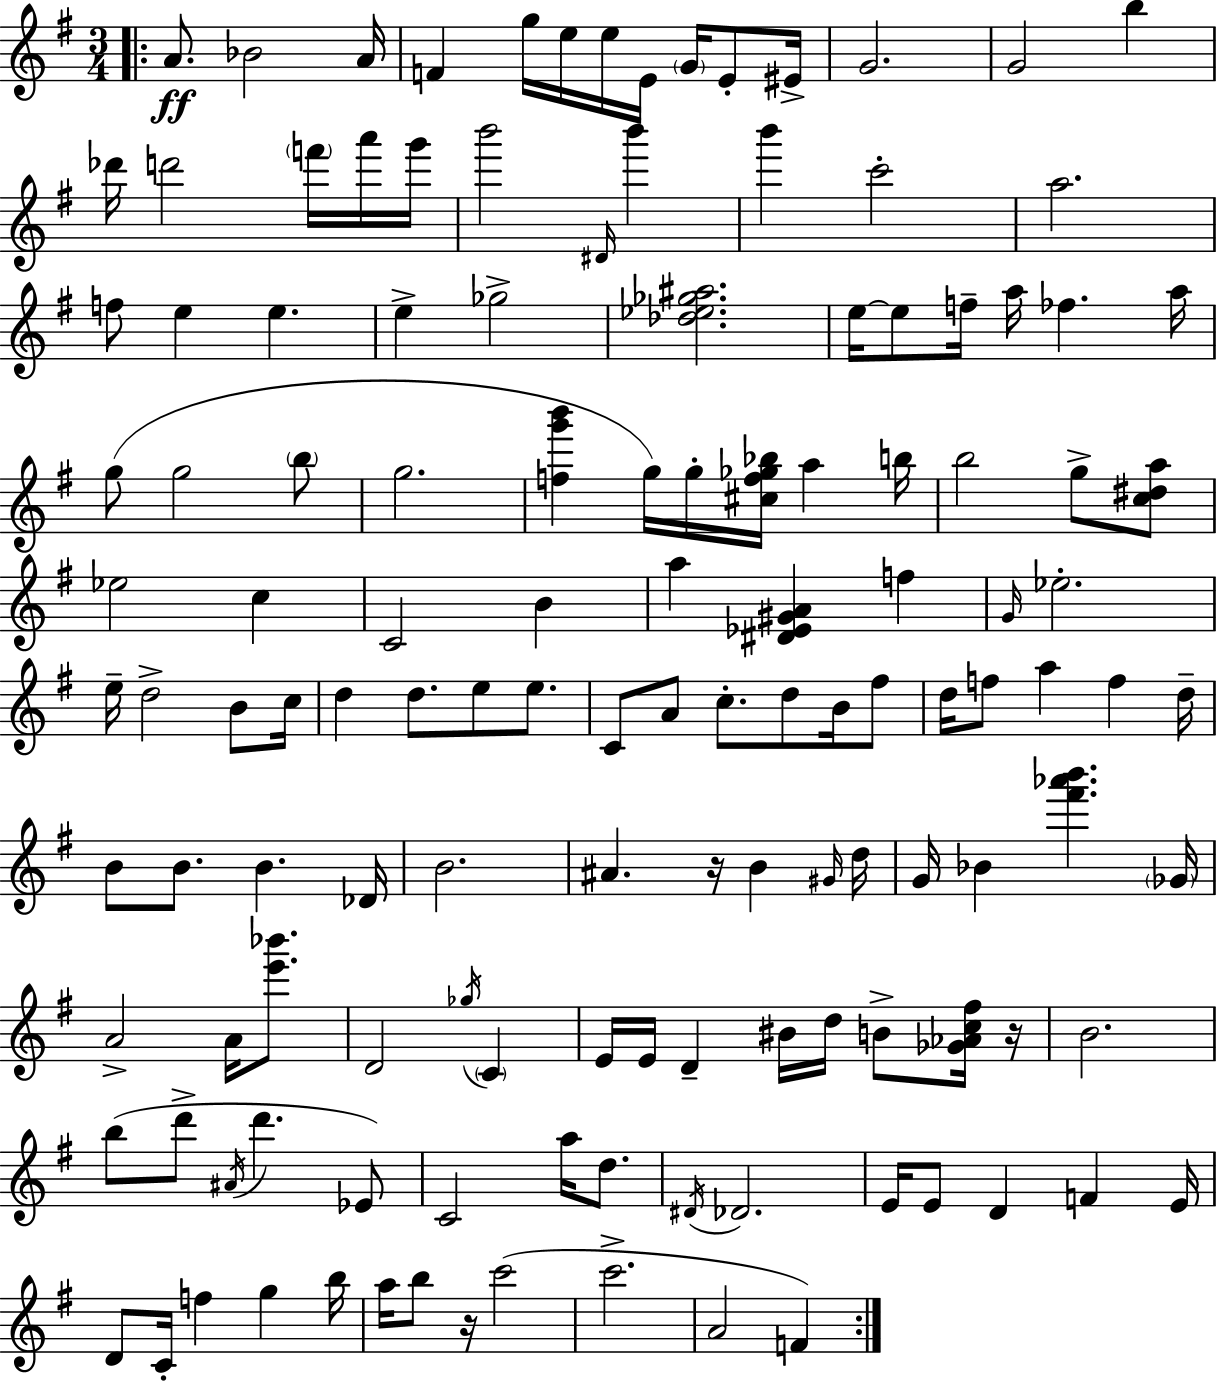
X:1
T:
M:3/4
L:1/8
K:Em
|: !ff!A3/2 _B4 A/2 | =F2 g/2 e/2 e/2 E/2 G/2 .E !accent!^E/2 | G6 | G4 b2 |
_d'/2 =d'4 =f'/2 a'/2 g'/2 | b'4 {^D/2} b'2 | b'2 .c'4 | a6 |
=f e2 e3 | !accent!e2 !accent!_g4 | [_d_e_g^a]6 | e/2- e !tenuto!=f/2 a/2 _f3 a/2 |
(g g4 b | g6 | [=fg'b']2 g/2) .g/2 [^c=f_g_b]/2 a2 =b/2 | b4 !accent!g [c^da] |
_e4 c2 | C4 B2 | a2 [^D_E^GA]2 =f2 | {G/2} ._e6 |
!tenuto!e/2 !accent!d4 B c/2 | d2 d3/2 e e3/2 | C A .c3/2 d B/2 f | d/2 =f a2 =f2 !tenuto!d/2 |
B B3/2 B3 _D/2 | B6 | ^A3 z/2 B2 {^G/2} d/2 | G/2 _B2 [f'_a'=b']3 _G/2 |
!accent!A4 A/2 [e'_b']3/2 | D4 {/_g/2} C2 | E/2 E/2 !tenuto!D2 ^B/2 d/2 !accent!=B [_G_Acf]/2 z/2 | B6 |
(b !accent!d' {/^A/2} d'3 _E) | C4 a/2 d3/2 | {/^D/2} _D6 | E/2 E D2 =F2 E/2 |
D .C/2 =f2 g2 b/2 | a/2 b z/2 (c'4 | !accent!c'6 | A4 =F2) :|